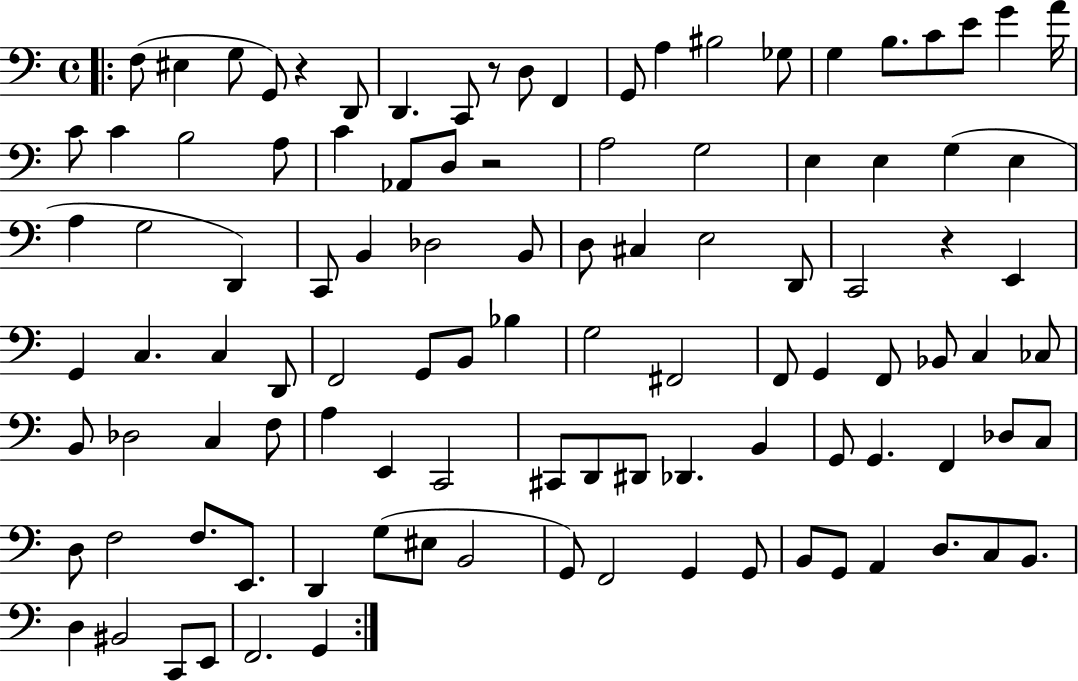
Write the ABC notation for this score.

X:1
T:
M:C
L:1/8
K:C clef=bass
|: (F, ^E,2 G, G,,) z2 D,, | D,,3 C,, z D, F,,2 | G,, A,2 ^B,4 _G, | G,2 B,3/2 C E G2 A/2 |
C C2 B,4 A, | C2 _A,, D, z4 | A,4 G,4 | E,2 E,2 (G,2 E,2 |
A,2 G,4 D,,2) | C,, B,,2 _D,4 B,, | D, ^C,2 E,4 D,, | C,,4 z2 E,,2 |
G,,2 C,3 C,2 D,, | F,,4 G,, B,, _B,2 | G,4 ^F,,4 | F,, G,,2 F,, _B,, C,2 _C, |
B,, _D,4 C,2 F, | A,2 E,,2 C,,4 | ^C,, D,, ^D,, _D,,3 B,,2 | G,, G,,3 F,,2 _D, C, |
D, F,4 F,3/2 E,,3/2 | D,,2 (G, ^E, B,,4 | G,,) F,,4 G,,2 G,, | B,, G,, A,,2 D,3/2 C, B,,3/2 |
D,2 ^B,,4 C,, E,, | F,,6 G,,2 :|